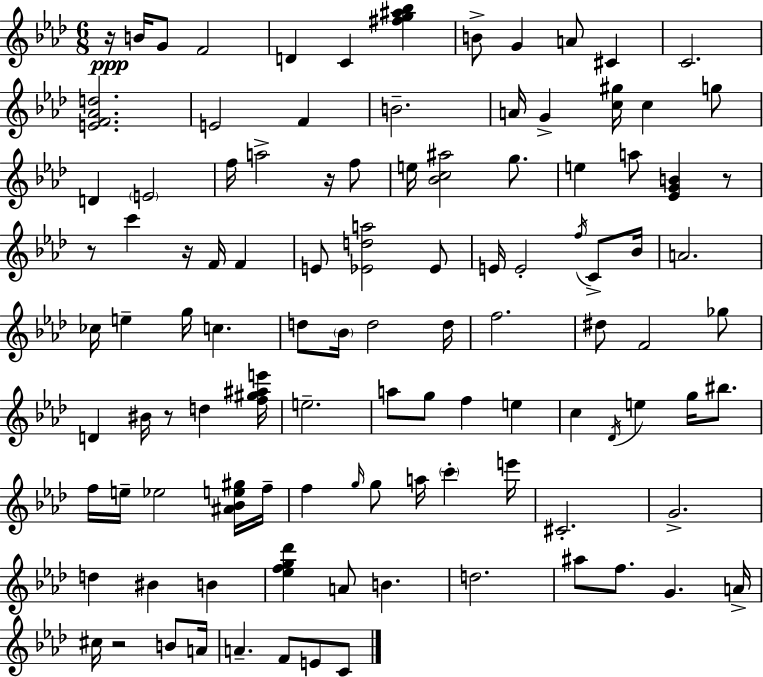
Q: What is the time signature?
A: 6/8